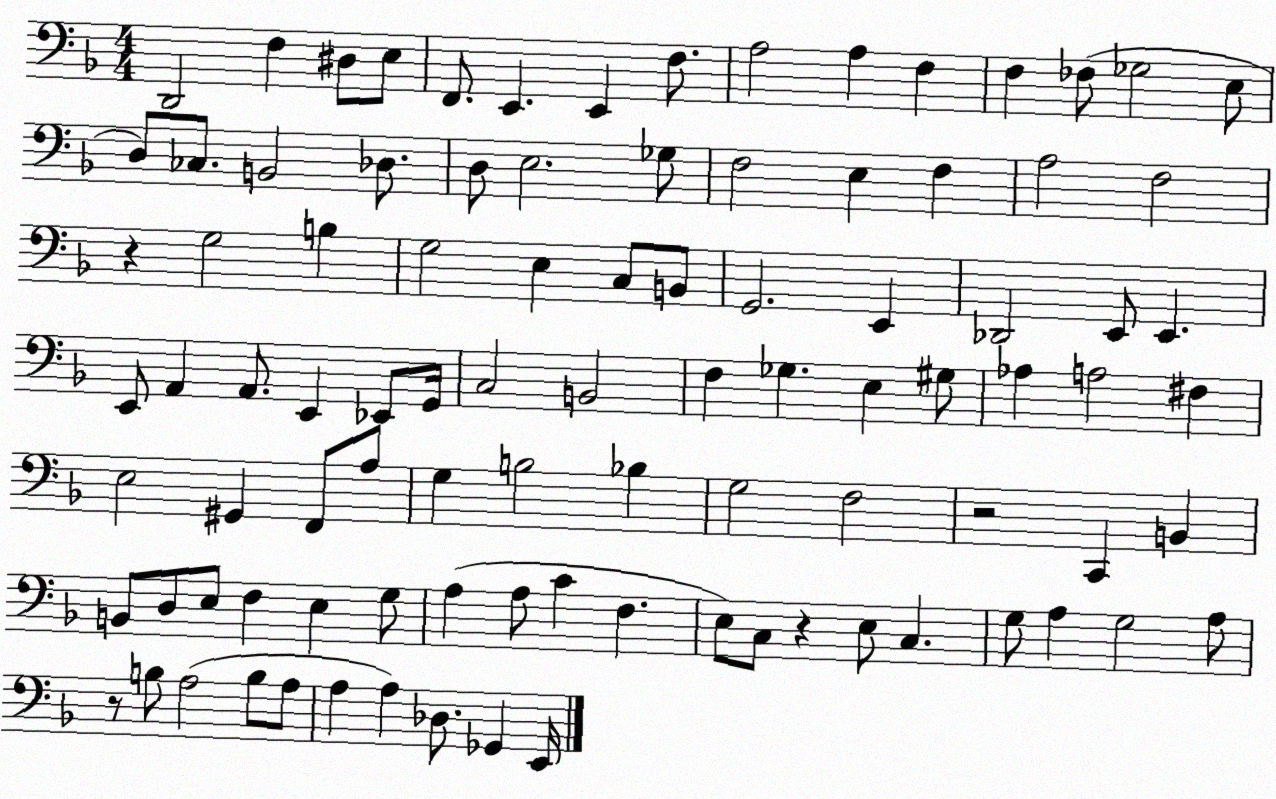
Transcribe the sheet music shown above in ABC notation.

X:1
T:
M:4/4
L:1/8
K:F clef=bass
D,,4 F,2 ^D, E, | F,,3/2 E,,3 E,,2 F,3/2 | A,4 A,2 F,2 | F,2 (_F, _G,4 E, |
D,) _C,3/2 =B,,4 _D,3/2 | D, E,6 _G, | F,4 E,2 F,2 | A,4 F,4 |
z2 G,4 =B,2 | G,4 E,2 C, =B,, | G,,6 E,,2 | _D,,4 E,, E,,3 |
E,, A,,2 A,,3/2 E,,2 _E,, G,,/2 | C,4 =B,,4 | F,2 _G,3 E,2 ^G, | _A,2 =A,4 ^F,2 |
E,4 ^G,,2 F,, A, | G,2 =B,4 _B,2 | G,4 F,4 | z4 C,,2 =B,,2 |
=B,, D, E, F,2 E,2 G, | (A,2 A, C2 F,3 | E,) C, z2 E, C,3 | G, A,2 G,4 A, |
z =B, (A,4 =B, A, | A,2 A,2) _D,3/2 _G,,2 E,,/2 |]